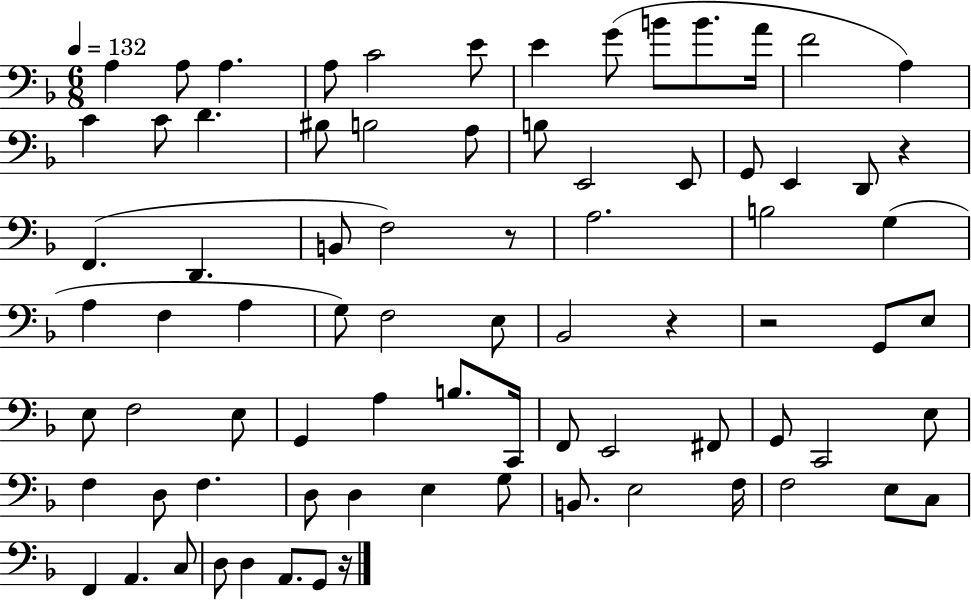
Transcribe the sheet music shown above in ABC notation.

X:1
T:
M:6/8
L:1/8
Q:1/4=132
K:F clef=bass
A,2 A, A,3 | A, C4 E | E2 (G =B =B3/2 A/2 | F4 A,2) |
C2 C D3 | ^B, =B,4 A, | =B, E,,4 E,, | G,, E,,2 D,, z2 |
(F,,3 D,,3 | =B,, F,4) z | A,6 | =B,4 (G,2 |
A,2 F,2 A,2 | G,) F,4 E, | B,,4 z2 | z4 G,, E, |
E, F,4 E, | G,,2 A,2 =B,3/2 C,,/2 | F,, E,,4 ^F,, | G,, C,,4 E, |
F,2 D, F,3 | D, D,2 E,2 G, | =B,,3/2 E,4 F,/2 | F,4 E, C, |
F,,2 A,,3 C, | D, D,2 A,,3/2 G,, z/2 |]